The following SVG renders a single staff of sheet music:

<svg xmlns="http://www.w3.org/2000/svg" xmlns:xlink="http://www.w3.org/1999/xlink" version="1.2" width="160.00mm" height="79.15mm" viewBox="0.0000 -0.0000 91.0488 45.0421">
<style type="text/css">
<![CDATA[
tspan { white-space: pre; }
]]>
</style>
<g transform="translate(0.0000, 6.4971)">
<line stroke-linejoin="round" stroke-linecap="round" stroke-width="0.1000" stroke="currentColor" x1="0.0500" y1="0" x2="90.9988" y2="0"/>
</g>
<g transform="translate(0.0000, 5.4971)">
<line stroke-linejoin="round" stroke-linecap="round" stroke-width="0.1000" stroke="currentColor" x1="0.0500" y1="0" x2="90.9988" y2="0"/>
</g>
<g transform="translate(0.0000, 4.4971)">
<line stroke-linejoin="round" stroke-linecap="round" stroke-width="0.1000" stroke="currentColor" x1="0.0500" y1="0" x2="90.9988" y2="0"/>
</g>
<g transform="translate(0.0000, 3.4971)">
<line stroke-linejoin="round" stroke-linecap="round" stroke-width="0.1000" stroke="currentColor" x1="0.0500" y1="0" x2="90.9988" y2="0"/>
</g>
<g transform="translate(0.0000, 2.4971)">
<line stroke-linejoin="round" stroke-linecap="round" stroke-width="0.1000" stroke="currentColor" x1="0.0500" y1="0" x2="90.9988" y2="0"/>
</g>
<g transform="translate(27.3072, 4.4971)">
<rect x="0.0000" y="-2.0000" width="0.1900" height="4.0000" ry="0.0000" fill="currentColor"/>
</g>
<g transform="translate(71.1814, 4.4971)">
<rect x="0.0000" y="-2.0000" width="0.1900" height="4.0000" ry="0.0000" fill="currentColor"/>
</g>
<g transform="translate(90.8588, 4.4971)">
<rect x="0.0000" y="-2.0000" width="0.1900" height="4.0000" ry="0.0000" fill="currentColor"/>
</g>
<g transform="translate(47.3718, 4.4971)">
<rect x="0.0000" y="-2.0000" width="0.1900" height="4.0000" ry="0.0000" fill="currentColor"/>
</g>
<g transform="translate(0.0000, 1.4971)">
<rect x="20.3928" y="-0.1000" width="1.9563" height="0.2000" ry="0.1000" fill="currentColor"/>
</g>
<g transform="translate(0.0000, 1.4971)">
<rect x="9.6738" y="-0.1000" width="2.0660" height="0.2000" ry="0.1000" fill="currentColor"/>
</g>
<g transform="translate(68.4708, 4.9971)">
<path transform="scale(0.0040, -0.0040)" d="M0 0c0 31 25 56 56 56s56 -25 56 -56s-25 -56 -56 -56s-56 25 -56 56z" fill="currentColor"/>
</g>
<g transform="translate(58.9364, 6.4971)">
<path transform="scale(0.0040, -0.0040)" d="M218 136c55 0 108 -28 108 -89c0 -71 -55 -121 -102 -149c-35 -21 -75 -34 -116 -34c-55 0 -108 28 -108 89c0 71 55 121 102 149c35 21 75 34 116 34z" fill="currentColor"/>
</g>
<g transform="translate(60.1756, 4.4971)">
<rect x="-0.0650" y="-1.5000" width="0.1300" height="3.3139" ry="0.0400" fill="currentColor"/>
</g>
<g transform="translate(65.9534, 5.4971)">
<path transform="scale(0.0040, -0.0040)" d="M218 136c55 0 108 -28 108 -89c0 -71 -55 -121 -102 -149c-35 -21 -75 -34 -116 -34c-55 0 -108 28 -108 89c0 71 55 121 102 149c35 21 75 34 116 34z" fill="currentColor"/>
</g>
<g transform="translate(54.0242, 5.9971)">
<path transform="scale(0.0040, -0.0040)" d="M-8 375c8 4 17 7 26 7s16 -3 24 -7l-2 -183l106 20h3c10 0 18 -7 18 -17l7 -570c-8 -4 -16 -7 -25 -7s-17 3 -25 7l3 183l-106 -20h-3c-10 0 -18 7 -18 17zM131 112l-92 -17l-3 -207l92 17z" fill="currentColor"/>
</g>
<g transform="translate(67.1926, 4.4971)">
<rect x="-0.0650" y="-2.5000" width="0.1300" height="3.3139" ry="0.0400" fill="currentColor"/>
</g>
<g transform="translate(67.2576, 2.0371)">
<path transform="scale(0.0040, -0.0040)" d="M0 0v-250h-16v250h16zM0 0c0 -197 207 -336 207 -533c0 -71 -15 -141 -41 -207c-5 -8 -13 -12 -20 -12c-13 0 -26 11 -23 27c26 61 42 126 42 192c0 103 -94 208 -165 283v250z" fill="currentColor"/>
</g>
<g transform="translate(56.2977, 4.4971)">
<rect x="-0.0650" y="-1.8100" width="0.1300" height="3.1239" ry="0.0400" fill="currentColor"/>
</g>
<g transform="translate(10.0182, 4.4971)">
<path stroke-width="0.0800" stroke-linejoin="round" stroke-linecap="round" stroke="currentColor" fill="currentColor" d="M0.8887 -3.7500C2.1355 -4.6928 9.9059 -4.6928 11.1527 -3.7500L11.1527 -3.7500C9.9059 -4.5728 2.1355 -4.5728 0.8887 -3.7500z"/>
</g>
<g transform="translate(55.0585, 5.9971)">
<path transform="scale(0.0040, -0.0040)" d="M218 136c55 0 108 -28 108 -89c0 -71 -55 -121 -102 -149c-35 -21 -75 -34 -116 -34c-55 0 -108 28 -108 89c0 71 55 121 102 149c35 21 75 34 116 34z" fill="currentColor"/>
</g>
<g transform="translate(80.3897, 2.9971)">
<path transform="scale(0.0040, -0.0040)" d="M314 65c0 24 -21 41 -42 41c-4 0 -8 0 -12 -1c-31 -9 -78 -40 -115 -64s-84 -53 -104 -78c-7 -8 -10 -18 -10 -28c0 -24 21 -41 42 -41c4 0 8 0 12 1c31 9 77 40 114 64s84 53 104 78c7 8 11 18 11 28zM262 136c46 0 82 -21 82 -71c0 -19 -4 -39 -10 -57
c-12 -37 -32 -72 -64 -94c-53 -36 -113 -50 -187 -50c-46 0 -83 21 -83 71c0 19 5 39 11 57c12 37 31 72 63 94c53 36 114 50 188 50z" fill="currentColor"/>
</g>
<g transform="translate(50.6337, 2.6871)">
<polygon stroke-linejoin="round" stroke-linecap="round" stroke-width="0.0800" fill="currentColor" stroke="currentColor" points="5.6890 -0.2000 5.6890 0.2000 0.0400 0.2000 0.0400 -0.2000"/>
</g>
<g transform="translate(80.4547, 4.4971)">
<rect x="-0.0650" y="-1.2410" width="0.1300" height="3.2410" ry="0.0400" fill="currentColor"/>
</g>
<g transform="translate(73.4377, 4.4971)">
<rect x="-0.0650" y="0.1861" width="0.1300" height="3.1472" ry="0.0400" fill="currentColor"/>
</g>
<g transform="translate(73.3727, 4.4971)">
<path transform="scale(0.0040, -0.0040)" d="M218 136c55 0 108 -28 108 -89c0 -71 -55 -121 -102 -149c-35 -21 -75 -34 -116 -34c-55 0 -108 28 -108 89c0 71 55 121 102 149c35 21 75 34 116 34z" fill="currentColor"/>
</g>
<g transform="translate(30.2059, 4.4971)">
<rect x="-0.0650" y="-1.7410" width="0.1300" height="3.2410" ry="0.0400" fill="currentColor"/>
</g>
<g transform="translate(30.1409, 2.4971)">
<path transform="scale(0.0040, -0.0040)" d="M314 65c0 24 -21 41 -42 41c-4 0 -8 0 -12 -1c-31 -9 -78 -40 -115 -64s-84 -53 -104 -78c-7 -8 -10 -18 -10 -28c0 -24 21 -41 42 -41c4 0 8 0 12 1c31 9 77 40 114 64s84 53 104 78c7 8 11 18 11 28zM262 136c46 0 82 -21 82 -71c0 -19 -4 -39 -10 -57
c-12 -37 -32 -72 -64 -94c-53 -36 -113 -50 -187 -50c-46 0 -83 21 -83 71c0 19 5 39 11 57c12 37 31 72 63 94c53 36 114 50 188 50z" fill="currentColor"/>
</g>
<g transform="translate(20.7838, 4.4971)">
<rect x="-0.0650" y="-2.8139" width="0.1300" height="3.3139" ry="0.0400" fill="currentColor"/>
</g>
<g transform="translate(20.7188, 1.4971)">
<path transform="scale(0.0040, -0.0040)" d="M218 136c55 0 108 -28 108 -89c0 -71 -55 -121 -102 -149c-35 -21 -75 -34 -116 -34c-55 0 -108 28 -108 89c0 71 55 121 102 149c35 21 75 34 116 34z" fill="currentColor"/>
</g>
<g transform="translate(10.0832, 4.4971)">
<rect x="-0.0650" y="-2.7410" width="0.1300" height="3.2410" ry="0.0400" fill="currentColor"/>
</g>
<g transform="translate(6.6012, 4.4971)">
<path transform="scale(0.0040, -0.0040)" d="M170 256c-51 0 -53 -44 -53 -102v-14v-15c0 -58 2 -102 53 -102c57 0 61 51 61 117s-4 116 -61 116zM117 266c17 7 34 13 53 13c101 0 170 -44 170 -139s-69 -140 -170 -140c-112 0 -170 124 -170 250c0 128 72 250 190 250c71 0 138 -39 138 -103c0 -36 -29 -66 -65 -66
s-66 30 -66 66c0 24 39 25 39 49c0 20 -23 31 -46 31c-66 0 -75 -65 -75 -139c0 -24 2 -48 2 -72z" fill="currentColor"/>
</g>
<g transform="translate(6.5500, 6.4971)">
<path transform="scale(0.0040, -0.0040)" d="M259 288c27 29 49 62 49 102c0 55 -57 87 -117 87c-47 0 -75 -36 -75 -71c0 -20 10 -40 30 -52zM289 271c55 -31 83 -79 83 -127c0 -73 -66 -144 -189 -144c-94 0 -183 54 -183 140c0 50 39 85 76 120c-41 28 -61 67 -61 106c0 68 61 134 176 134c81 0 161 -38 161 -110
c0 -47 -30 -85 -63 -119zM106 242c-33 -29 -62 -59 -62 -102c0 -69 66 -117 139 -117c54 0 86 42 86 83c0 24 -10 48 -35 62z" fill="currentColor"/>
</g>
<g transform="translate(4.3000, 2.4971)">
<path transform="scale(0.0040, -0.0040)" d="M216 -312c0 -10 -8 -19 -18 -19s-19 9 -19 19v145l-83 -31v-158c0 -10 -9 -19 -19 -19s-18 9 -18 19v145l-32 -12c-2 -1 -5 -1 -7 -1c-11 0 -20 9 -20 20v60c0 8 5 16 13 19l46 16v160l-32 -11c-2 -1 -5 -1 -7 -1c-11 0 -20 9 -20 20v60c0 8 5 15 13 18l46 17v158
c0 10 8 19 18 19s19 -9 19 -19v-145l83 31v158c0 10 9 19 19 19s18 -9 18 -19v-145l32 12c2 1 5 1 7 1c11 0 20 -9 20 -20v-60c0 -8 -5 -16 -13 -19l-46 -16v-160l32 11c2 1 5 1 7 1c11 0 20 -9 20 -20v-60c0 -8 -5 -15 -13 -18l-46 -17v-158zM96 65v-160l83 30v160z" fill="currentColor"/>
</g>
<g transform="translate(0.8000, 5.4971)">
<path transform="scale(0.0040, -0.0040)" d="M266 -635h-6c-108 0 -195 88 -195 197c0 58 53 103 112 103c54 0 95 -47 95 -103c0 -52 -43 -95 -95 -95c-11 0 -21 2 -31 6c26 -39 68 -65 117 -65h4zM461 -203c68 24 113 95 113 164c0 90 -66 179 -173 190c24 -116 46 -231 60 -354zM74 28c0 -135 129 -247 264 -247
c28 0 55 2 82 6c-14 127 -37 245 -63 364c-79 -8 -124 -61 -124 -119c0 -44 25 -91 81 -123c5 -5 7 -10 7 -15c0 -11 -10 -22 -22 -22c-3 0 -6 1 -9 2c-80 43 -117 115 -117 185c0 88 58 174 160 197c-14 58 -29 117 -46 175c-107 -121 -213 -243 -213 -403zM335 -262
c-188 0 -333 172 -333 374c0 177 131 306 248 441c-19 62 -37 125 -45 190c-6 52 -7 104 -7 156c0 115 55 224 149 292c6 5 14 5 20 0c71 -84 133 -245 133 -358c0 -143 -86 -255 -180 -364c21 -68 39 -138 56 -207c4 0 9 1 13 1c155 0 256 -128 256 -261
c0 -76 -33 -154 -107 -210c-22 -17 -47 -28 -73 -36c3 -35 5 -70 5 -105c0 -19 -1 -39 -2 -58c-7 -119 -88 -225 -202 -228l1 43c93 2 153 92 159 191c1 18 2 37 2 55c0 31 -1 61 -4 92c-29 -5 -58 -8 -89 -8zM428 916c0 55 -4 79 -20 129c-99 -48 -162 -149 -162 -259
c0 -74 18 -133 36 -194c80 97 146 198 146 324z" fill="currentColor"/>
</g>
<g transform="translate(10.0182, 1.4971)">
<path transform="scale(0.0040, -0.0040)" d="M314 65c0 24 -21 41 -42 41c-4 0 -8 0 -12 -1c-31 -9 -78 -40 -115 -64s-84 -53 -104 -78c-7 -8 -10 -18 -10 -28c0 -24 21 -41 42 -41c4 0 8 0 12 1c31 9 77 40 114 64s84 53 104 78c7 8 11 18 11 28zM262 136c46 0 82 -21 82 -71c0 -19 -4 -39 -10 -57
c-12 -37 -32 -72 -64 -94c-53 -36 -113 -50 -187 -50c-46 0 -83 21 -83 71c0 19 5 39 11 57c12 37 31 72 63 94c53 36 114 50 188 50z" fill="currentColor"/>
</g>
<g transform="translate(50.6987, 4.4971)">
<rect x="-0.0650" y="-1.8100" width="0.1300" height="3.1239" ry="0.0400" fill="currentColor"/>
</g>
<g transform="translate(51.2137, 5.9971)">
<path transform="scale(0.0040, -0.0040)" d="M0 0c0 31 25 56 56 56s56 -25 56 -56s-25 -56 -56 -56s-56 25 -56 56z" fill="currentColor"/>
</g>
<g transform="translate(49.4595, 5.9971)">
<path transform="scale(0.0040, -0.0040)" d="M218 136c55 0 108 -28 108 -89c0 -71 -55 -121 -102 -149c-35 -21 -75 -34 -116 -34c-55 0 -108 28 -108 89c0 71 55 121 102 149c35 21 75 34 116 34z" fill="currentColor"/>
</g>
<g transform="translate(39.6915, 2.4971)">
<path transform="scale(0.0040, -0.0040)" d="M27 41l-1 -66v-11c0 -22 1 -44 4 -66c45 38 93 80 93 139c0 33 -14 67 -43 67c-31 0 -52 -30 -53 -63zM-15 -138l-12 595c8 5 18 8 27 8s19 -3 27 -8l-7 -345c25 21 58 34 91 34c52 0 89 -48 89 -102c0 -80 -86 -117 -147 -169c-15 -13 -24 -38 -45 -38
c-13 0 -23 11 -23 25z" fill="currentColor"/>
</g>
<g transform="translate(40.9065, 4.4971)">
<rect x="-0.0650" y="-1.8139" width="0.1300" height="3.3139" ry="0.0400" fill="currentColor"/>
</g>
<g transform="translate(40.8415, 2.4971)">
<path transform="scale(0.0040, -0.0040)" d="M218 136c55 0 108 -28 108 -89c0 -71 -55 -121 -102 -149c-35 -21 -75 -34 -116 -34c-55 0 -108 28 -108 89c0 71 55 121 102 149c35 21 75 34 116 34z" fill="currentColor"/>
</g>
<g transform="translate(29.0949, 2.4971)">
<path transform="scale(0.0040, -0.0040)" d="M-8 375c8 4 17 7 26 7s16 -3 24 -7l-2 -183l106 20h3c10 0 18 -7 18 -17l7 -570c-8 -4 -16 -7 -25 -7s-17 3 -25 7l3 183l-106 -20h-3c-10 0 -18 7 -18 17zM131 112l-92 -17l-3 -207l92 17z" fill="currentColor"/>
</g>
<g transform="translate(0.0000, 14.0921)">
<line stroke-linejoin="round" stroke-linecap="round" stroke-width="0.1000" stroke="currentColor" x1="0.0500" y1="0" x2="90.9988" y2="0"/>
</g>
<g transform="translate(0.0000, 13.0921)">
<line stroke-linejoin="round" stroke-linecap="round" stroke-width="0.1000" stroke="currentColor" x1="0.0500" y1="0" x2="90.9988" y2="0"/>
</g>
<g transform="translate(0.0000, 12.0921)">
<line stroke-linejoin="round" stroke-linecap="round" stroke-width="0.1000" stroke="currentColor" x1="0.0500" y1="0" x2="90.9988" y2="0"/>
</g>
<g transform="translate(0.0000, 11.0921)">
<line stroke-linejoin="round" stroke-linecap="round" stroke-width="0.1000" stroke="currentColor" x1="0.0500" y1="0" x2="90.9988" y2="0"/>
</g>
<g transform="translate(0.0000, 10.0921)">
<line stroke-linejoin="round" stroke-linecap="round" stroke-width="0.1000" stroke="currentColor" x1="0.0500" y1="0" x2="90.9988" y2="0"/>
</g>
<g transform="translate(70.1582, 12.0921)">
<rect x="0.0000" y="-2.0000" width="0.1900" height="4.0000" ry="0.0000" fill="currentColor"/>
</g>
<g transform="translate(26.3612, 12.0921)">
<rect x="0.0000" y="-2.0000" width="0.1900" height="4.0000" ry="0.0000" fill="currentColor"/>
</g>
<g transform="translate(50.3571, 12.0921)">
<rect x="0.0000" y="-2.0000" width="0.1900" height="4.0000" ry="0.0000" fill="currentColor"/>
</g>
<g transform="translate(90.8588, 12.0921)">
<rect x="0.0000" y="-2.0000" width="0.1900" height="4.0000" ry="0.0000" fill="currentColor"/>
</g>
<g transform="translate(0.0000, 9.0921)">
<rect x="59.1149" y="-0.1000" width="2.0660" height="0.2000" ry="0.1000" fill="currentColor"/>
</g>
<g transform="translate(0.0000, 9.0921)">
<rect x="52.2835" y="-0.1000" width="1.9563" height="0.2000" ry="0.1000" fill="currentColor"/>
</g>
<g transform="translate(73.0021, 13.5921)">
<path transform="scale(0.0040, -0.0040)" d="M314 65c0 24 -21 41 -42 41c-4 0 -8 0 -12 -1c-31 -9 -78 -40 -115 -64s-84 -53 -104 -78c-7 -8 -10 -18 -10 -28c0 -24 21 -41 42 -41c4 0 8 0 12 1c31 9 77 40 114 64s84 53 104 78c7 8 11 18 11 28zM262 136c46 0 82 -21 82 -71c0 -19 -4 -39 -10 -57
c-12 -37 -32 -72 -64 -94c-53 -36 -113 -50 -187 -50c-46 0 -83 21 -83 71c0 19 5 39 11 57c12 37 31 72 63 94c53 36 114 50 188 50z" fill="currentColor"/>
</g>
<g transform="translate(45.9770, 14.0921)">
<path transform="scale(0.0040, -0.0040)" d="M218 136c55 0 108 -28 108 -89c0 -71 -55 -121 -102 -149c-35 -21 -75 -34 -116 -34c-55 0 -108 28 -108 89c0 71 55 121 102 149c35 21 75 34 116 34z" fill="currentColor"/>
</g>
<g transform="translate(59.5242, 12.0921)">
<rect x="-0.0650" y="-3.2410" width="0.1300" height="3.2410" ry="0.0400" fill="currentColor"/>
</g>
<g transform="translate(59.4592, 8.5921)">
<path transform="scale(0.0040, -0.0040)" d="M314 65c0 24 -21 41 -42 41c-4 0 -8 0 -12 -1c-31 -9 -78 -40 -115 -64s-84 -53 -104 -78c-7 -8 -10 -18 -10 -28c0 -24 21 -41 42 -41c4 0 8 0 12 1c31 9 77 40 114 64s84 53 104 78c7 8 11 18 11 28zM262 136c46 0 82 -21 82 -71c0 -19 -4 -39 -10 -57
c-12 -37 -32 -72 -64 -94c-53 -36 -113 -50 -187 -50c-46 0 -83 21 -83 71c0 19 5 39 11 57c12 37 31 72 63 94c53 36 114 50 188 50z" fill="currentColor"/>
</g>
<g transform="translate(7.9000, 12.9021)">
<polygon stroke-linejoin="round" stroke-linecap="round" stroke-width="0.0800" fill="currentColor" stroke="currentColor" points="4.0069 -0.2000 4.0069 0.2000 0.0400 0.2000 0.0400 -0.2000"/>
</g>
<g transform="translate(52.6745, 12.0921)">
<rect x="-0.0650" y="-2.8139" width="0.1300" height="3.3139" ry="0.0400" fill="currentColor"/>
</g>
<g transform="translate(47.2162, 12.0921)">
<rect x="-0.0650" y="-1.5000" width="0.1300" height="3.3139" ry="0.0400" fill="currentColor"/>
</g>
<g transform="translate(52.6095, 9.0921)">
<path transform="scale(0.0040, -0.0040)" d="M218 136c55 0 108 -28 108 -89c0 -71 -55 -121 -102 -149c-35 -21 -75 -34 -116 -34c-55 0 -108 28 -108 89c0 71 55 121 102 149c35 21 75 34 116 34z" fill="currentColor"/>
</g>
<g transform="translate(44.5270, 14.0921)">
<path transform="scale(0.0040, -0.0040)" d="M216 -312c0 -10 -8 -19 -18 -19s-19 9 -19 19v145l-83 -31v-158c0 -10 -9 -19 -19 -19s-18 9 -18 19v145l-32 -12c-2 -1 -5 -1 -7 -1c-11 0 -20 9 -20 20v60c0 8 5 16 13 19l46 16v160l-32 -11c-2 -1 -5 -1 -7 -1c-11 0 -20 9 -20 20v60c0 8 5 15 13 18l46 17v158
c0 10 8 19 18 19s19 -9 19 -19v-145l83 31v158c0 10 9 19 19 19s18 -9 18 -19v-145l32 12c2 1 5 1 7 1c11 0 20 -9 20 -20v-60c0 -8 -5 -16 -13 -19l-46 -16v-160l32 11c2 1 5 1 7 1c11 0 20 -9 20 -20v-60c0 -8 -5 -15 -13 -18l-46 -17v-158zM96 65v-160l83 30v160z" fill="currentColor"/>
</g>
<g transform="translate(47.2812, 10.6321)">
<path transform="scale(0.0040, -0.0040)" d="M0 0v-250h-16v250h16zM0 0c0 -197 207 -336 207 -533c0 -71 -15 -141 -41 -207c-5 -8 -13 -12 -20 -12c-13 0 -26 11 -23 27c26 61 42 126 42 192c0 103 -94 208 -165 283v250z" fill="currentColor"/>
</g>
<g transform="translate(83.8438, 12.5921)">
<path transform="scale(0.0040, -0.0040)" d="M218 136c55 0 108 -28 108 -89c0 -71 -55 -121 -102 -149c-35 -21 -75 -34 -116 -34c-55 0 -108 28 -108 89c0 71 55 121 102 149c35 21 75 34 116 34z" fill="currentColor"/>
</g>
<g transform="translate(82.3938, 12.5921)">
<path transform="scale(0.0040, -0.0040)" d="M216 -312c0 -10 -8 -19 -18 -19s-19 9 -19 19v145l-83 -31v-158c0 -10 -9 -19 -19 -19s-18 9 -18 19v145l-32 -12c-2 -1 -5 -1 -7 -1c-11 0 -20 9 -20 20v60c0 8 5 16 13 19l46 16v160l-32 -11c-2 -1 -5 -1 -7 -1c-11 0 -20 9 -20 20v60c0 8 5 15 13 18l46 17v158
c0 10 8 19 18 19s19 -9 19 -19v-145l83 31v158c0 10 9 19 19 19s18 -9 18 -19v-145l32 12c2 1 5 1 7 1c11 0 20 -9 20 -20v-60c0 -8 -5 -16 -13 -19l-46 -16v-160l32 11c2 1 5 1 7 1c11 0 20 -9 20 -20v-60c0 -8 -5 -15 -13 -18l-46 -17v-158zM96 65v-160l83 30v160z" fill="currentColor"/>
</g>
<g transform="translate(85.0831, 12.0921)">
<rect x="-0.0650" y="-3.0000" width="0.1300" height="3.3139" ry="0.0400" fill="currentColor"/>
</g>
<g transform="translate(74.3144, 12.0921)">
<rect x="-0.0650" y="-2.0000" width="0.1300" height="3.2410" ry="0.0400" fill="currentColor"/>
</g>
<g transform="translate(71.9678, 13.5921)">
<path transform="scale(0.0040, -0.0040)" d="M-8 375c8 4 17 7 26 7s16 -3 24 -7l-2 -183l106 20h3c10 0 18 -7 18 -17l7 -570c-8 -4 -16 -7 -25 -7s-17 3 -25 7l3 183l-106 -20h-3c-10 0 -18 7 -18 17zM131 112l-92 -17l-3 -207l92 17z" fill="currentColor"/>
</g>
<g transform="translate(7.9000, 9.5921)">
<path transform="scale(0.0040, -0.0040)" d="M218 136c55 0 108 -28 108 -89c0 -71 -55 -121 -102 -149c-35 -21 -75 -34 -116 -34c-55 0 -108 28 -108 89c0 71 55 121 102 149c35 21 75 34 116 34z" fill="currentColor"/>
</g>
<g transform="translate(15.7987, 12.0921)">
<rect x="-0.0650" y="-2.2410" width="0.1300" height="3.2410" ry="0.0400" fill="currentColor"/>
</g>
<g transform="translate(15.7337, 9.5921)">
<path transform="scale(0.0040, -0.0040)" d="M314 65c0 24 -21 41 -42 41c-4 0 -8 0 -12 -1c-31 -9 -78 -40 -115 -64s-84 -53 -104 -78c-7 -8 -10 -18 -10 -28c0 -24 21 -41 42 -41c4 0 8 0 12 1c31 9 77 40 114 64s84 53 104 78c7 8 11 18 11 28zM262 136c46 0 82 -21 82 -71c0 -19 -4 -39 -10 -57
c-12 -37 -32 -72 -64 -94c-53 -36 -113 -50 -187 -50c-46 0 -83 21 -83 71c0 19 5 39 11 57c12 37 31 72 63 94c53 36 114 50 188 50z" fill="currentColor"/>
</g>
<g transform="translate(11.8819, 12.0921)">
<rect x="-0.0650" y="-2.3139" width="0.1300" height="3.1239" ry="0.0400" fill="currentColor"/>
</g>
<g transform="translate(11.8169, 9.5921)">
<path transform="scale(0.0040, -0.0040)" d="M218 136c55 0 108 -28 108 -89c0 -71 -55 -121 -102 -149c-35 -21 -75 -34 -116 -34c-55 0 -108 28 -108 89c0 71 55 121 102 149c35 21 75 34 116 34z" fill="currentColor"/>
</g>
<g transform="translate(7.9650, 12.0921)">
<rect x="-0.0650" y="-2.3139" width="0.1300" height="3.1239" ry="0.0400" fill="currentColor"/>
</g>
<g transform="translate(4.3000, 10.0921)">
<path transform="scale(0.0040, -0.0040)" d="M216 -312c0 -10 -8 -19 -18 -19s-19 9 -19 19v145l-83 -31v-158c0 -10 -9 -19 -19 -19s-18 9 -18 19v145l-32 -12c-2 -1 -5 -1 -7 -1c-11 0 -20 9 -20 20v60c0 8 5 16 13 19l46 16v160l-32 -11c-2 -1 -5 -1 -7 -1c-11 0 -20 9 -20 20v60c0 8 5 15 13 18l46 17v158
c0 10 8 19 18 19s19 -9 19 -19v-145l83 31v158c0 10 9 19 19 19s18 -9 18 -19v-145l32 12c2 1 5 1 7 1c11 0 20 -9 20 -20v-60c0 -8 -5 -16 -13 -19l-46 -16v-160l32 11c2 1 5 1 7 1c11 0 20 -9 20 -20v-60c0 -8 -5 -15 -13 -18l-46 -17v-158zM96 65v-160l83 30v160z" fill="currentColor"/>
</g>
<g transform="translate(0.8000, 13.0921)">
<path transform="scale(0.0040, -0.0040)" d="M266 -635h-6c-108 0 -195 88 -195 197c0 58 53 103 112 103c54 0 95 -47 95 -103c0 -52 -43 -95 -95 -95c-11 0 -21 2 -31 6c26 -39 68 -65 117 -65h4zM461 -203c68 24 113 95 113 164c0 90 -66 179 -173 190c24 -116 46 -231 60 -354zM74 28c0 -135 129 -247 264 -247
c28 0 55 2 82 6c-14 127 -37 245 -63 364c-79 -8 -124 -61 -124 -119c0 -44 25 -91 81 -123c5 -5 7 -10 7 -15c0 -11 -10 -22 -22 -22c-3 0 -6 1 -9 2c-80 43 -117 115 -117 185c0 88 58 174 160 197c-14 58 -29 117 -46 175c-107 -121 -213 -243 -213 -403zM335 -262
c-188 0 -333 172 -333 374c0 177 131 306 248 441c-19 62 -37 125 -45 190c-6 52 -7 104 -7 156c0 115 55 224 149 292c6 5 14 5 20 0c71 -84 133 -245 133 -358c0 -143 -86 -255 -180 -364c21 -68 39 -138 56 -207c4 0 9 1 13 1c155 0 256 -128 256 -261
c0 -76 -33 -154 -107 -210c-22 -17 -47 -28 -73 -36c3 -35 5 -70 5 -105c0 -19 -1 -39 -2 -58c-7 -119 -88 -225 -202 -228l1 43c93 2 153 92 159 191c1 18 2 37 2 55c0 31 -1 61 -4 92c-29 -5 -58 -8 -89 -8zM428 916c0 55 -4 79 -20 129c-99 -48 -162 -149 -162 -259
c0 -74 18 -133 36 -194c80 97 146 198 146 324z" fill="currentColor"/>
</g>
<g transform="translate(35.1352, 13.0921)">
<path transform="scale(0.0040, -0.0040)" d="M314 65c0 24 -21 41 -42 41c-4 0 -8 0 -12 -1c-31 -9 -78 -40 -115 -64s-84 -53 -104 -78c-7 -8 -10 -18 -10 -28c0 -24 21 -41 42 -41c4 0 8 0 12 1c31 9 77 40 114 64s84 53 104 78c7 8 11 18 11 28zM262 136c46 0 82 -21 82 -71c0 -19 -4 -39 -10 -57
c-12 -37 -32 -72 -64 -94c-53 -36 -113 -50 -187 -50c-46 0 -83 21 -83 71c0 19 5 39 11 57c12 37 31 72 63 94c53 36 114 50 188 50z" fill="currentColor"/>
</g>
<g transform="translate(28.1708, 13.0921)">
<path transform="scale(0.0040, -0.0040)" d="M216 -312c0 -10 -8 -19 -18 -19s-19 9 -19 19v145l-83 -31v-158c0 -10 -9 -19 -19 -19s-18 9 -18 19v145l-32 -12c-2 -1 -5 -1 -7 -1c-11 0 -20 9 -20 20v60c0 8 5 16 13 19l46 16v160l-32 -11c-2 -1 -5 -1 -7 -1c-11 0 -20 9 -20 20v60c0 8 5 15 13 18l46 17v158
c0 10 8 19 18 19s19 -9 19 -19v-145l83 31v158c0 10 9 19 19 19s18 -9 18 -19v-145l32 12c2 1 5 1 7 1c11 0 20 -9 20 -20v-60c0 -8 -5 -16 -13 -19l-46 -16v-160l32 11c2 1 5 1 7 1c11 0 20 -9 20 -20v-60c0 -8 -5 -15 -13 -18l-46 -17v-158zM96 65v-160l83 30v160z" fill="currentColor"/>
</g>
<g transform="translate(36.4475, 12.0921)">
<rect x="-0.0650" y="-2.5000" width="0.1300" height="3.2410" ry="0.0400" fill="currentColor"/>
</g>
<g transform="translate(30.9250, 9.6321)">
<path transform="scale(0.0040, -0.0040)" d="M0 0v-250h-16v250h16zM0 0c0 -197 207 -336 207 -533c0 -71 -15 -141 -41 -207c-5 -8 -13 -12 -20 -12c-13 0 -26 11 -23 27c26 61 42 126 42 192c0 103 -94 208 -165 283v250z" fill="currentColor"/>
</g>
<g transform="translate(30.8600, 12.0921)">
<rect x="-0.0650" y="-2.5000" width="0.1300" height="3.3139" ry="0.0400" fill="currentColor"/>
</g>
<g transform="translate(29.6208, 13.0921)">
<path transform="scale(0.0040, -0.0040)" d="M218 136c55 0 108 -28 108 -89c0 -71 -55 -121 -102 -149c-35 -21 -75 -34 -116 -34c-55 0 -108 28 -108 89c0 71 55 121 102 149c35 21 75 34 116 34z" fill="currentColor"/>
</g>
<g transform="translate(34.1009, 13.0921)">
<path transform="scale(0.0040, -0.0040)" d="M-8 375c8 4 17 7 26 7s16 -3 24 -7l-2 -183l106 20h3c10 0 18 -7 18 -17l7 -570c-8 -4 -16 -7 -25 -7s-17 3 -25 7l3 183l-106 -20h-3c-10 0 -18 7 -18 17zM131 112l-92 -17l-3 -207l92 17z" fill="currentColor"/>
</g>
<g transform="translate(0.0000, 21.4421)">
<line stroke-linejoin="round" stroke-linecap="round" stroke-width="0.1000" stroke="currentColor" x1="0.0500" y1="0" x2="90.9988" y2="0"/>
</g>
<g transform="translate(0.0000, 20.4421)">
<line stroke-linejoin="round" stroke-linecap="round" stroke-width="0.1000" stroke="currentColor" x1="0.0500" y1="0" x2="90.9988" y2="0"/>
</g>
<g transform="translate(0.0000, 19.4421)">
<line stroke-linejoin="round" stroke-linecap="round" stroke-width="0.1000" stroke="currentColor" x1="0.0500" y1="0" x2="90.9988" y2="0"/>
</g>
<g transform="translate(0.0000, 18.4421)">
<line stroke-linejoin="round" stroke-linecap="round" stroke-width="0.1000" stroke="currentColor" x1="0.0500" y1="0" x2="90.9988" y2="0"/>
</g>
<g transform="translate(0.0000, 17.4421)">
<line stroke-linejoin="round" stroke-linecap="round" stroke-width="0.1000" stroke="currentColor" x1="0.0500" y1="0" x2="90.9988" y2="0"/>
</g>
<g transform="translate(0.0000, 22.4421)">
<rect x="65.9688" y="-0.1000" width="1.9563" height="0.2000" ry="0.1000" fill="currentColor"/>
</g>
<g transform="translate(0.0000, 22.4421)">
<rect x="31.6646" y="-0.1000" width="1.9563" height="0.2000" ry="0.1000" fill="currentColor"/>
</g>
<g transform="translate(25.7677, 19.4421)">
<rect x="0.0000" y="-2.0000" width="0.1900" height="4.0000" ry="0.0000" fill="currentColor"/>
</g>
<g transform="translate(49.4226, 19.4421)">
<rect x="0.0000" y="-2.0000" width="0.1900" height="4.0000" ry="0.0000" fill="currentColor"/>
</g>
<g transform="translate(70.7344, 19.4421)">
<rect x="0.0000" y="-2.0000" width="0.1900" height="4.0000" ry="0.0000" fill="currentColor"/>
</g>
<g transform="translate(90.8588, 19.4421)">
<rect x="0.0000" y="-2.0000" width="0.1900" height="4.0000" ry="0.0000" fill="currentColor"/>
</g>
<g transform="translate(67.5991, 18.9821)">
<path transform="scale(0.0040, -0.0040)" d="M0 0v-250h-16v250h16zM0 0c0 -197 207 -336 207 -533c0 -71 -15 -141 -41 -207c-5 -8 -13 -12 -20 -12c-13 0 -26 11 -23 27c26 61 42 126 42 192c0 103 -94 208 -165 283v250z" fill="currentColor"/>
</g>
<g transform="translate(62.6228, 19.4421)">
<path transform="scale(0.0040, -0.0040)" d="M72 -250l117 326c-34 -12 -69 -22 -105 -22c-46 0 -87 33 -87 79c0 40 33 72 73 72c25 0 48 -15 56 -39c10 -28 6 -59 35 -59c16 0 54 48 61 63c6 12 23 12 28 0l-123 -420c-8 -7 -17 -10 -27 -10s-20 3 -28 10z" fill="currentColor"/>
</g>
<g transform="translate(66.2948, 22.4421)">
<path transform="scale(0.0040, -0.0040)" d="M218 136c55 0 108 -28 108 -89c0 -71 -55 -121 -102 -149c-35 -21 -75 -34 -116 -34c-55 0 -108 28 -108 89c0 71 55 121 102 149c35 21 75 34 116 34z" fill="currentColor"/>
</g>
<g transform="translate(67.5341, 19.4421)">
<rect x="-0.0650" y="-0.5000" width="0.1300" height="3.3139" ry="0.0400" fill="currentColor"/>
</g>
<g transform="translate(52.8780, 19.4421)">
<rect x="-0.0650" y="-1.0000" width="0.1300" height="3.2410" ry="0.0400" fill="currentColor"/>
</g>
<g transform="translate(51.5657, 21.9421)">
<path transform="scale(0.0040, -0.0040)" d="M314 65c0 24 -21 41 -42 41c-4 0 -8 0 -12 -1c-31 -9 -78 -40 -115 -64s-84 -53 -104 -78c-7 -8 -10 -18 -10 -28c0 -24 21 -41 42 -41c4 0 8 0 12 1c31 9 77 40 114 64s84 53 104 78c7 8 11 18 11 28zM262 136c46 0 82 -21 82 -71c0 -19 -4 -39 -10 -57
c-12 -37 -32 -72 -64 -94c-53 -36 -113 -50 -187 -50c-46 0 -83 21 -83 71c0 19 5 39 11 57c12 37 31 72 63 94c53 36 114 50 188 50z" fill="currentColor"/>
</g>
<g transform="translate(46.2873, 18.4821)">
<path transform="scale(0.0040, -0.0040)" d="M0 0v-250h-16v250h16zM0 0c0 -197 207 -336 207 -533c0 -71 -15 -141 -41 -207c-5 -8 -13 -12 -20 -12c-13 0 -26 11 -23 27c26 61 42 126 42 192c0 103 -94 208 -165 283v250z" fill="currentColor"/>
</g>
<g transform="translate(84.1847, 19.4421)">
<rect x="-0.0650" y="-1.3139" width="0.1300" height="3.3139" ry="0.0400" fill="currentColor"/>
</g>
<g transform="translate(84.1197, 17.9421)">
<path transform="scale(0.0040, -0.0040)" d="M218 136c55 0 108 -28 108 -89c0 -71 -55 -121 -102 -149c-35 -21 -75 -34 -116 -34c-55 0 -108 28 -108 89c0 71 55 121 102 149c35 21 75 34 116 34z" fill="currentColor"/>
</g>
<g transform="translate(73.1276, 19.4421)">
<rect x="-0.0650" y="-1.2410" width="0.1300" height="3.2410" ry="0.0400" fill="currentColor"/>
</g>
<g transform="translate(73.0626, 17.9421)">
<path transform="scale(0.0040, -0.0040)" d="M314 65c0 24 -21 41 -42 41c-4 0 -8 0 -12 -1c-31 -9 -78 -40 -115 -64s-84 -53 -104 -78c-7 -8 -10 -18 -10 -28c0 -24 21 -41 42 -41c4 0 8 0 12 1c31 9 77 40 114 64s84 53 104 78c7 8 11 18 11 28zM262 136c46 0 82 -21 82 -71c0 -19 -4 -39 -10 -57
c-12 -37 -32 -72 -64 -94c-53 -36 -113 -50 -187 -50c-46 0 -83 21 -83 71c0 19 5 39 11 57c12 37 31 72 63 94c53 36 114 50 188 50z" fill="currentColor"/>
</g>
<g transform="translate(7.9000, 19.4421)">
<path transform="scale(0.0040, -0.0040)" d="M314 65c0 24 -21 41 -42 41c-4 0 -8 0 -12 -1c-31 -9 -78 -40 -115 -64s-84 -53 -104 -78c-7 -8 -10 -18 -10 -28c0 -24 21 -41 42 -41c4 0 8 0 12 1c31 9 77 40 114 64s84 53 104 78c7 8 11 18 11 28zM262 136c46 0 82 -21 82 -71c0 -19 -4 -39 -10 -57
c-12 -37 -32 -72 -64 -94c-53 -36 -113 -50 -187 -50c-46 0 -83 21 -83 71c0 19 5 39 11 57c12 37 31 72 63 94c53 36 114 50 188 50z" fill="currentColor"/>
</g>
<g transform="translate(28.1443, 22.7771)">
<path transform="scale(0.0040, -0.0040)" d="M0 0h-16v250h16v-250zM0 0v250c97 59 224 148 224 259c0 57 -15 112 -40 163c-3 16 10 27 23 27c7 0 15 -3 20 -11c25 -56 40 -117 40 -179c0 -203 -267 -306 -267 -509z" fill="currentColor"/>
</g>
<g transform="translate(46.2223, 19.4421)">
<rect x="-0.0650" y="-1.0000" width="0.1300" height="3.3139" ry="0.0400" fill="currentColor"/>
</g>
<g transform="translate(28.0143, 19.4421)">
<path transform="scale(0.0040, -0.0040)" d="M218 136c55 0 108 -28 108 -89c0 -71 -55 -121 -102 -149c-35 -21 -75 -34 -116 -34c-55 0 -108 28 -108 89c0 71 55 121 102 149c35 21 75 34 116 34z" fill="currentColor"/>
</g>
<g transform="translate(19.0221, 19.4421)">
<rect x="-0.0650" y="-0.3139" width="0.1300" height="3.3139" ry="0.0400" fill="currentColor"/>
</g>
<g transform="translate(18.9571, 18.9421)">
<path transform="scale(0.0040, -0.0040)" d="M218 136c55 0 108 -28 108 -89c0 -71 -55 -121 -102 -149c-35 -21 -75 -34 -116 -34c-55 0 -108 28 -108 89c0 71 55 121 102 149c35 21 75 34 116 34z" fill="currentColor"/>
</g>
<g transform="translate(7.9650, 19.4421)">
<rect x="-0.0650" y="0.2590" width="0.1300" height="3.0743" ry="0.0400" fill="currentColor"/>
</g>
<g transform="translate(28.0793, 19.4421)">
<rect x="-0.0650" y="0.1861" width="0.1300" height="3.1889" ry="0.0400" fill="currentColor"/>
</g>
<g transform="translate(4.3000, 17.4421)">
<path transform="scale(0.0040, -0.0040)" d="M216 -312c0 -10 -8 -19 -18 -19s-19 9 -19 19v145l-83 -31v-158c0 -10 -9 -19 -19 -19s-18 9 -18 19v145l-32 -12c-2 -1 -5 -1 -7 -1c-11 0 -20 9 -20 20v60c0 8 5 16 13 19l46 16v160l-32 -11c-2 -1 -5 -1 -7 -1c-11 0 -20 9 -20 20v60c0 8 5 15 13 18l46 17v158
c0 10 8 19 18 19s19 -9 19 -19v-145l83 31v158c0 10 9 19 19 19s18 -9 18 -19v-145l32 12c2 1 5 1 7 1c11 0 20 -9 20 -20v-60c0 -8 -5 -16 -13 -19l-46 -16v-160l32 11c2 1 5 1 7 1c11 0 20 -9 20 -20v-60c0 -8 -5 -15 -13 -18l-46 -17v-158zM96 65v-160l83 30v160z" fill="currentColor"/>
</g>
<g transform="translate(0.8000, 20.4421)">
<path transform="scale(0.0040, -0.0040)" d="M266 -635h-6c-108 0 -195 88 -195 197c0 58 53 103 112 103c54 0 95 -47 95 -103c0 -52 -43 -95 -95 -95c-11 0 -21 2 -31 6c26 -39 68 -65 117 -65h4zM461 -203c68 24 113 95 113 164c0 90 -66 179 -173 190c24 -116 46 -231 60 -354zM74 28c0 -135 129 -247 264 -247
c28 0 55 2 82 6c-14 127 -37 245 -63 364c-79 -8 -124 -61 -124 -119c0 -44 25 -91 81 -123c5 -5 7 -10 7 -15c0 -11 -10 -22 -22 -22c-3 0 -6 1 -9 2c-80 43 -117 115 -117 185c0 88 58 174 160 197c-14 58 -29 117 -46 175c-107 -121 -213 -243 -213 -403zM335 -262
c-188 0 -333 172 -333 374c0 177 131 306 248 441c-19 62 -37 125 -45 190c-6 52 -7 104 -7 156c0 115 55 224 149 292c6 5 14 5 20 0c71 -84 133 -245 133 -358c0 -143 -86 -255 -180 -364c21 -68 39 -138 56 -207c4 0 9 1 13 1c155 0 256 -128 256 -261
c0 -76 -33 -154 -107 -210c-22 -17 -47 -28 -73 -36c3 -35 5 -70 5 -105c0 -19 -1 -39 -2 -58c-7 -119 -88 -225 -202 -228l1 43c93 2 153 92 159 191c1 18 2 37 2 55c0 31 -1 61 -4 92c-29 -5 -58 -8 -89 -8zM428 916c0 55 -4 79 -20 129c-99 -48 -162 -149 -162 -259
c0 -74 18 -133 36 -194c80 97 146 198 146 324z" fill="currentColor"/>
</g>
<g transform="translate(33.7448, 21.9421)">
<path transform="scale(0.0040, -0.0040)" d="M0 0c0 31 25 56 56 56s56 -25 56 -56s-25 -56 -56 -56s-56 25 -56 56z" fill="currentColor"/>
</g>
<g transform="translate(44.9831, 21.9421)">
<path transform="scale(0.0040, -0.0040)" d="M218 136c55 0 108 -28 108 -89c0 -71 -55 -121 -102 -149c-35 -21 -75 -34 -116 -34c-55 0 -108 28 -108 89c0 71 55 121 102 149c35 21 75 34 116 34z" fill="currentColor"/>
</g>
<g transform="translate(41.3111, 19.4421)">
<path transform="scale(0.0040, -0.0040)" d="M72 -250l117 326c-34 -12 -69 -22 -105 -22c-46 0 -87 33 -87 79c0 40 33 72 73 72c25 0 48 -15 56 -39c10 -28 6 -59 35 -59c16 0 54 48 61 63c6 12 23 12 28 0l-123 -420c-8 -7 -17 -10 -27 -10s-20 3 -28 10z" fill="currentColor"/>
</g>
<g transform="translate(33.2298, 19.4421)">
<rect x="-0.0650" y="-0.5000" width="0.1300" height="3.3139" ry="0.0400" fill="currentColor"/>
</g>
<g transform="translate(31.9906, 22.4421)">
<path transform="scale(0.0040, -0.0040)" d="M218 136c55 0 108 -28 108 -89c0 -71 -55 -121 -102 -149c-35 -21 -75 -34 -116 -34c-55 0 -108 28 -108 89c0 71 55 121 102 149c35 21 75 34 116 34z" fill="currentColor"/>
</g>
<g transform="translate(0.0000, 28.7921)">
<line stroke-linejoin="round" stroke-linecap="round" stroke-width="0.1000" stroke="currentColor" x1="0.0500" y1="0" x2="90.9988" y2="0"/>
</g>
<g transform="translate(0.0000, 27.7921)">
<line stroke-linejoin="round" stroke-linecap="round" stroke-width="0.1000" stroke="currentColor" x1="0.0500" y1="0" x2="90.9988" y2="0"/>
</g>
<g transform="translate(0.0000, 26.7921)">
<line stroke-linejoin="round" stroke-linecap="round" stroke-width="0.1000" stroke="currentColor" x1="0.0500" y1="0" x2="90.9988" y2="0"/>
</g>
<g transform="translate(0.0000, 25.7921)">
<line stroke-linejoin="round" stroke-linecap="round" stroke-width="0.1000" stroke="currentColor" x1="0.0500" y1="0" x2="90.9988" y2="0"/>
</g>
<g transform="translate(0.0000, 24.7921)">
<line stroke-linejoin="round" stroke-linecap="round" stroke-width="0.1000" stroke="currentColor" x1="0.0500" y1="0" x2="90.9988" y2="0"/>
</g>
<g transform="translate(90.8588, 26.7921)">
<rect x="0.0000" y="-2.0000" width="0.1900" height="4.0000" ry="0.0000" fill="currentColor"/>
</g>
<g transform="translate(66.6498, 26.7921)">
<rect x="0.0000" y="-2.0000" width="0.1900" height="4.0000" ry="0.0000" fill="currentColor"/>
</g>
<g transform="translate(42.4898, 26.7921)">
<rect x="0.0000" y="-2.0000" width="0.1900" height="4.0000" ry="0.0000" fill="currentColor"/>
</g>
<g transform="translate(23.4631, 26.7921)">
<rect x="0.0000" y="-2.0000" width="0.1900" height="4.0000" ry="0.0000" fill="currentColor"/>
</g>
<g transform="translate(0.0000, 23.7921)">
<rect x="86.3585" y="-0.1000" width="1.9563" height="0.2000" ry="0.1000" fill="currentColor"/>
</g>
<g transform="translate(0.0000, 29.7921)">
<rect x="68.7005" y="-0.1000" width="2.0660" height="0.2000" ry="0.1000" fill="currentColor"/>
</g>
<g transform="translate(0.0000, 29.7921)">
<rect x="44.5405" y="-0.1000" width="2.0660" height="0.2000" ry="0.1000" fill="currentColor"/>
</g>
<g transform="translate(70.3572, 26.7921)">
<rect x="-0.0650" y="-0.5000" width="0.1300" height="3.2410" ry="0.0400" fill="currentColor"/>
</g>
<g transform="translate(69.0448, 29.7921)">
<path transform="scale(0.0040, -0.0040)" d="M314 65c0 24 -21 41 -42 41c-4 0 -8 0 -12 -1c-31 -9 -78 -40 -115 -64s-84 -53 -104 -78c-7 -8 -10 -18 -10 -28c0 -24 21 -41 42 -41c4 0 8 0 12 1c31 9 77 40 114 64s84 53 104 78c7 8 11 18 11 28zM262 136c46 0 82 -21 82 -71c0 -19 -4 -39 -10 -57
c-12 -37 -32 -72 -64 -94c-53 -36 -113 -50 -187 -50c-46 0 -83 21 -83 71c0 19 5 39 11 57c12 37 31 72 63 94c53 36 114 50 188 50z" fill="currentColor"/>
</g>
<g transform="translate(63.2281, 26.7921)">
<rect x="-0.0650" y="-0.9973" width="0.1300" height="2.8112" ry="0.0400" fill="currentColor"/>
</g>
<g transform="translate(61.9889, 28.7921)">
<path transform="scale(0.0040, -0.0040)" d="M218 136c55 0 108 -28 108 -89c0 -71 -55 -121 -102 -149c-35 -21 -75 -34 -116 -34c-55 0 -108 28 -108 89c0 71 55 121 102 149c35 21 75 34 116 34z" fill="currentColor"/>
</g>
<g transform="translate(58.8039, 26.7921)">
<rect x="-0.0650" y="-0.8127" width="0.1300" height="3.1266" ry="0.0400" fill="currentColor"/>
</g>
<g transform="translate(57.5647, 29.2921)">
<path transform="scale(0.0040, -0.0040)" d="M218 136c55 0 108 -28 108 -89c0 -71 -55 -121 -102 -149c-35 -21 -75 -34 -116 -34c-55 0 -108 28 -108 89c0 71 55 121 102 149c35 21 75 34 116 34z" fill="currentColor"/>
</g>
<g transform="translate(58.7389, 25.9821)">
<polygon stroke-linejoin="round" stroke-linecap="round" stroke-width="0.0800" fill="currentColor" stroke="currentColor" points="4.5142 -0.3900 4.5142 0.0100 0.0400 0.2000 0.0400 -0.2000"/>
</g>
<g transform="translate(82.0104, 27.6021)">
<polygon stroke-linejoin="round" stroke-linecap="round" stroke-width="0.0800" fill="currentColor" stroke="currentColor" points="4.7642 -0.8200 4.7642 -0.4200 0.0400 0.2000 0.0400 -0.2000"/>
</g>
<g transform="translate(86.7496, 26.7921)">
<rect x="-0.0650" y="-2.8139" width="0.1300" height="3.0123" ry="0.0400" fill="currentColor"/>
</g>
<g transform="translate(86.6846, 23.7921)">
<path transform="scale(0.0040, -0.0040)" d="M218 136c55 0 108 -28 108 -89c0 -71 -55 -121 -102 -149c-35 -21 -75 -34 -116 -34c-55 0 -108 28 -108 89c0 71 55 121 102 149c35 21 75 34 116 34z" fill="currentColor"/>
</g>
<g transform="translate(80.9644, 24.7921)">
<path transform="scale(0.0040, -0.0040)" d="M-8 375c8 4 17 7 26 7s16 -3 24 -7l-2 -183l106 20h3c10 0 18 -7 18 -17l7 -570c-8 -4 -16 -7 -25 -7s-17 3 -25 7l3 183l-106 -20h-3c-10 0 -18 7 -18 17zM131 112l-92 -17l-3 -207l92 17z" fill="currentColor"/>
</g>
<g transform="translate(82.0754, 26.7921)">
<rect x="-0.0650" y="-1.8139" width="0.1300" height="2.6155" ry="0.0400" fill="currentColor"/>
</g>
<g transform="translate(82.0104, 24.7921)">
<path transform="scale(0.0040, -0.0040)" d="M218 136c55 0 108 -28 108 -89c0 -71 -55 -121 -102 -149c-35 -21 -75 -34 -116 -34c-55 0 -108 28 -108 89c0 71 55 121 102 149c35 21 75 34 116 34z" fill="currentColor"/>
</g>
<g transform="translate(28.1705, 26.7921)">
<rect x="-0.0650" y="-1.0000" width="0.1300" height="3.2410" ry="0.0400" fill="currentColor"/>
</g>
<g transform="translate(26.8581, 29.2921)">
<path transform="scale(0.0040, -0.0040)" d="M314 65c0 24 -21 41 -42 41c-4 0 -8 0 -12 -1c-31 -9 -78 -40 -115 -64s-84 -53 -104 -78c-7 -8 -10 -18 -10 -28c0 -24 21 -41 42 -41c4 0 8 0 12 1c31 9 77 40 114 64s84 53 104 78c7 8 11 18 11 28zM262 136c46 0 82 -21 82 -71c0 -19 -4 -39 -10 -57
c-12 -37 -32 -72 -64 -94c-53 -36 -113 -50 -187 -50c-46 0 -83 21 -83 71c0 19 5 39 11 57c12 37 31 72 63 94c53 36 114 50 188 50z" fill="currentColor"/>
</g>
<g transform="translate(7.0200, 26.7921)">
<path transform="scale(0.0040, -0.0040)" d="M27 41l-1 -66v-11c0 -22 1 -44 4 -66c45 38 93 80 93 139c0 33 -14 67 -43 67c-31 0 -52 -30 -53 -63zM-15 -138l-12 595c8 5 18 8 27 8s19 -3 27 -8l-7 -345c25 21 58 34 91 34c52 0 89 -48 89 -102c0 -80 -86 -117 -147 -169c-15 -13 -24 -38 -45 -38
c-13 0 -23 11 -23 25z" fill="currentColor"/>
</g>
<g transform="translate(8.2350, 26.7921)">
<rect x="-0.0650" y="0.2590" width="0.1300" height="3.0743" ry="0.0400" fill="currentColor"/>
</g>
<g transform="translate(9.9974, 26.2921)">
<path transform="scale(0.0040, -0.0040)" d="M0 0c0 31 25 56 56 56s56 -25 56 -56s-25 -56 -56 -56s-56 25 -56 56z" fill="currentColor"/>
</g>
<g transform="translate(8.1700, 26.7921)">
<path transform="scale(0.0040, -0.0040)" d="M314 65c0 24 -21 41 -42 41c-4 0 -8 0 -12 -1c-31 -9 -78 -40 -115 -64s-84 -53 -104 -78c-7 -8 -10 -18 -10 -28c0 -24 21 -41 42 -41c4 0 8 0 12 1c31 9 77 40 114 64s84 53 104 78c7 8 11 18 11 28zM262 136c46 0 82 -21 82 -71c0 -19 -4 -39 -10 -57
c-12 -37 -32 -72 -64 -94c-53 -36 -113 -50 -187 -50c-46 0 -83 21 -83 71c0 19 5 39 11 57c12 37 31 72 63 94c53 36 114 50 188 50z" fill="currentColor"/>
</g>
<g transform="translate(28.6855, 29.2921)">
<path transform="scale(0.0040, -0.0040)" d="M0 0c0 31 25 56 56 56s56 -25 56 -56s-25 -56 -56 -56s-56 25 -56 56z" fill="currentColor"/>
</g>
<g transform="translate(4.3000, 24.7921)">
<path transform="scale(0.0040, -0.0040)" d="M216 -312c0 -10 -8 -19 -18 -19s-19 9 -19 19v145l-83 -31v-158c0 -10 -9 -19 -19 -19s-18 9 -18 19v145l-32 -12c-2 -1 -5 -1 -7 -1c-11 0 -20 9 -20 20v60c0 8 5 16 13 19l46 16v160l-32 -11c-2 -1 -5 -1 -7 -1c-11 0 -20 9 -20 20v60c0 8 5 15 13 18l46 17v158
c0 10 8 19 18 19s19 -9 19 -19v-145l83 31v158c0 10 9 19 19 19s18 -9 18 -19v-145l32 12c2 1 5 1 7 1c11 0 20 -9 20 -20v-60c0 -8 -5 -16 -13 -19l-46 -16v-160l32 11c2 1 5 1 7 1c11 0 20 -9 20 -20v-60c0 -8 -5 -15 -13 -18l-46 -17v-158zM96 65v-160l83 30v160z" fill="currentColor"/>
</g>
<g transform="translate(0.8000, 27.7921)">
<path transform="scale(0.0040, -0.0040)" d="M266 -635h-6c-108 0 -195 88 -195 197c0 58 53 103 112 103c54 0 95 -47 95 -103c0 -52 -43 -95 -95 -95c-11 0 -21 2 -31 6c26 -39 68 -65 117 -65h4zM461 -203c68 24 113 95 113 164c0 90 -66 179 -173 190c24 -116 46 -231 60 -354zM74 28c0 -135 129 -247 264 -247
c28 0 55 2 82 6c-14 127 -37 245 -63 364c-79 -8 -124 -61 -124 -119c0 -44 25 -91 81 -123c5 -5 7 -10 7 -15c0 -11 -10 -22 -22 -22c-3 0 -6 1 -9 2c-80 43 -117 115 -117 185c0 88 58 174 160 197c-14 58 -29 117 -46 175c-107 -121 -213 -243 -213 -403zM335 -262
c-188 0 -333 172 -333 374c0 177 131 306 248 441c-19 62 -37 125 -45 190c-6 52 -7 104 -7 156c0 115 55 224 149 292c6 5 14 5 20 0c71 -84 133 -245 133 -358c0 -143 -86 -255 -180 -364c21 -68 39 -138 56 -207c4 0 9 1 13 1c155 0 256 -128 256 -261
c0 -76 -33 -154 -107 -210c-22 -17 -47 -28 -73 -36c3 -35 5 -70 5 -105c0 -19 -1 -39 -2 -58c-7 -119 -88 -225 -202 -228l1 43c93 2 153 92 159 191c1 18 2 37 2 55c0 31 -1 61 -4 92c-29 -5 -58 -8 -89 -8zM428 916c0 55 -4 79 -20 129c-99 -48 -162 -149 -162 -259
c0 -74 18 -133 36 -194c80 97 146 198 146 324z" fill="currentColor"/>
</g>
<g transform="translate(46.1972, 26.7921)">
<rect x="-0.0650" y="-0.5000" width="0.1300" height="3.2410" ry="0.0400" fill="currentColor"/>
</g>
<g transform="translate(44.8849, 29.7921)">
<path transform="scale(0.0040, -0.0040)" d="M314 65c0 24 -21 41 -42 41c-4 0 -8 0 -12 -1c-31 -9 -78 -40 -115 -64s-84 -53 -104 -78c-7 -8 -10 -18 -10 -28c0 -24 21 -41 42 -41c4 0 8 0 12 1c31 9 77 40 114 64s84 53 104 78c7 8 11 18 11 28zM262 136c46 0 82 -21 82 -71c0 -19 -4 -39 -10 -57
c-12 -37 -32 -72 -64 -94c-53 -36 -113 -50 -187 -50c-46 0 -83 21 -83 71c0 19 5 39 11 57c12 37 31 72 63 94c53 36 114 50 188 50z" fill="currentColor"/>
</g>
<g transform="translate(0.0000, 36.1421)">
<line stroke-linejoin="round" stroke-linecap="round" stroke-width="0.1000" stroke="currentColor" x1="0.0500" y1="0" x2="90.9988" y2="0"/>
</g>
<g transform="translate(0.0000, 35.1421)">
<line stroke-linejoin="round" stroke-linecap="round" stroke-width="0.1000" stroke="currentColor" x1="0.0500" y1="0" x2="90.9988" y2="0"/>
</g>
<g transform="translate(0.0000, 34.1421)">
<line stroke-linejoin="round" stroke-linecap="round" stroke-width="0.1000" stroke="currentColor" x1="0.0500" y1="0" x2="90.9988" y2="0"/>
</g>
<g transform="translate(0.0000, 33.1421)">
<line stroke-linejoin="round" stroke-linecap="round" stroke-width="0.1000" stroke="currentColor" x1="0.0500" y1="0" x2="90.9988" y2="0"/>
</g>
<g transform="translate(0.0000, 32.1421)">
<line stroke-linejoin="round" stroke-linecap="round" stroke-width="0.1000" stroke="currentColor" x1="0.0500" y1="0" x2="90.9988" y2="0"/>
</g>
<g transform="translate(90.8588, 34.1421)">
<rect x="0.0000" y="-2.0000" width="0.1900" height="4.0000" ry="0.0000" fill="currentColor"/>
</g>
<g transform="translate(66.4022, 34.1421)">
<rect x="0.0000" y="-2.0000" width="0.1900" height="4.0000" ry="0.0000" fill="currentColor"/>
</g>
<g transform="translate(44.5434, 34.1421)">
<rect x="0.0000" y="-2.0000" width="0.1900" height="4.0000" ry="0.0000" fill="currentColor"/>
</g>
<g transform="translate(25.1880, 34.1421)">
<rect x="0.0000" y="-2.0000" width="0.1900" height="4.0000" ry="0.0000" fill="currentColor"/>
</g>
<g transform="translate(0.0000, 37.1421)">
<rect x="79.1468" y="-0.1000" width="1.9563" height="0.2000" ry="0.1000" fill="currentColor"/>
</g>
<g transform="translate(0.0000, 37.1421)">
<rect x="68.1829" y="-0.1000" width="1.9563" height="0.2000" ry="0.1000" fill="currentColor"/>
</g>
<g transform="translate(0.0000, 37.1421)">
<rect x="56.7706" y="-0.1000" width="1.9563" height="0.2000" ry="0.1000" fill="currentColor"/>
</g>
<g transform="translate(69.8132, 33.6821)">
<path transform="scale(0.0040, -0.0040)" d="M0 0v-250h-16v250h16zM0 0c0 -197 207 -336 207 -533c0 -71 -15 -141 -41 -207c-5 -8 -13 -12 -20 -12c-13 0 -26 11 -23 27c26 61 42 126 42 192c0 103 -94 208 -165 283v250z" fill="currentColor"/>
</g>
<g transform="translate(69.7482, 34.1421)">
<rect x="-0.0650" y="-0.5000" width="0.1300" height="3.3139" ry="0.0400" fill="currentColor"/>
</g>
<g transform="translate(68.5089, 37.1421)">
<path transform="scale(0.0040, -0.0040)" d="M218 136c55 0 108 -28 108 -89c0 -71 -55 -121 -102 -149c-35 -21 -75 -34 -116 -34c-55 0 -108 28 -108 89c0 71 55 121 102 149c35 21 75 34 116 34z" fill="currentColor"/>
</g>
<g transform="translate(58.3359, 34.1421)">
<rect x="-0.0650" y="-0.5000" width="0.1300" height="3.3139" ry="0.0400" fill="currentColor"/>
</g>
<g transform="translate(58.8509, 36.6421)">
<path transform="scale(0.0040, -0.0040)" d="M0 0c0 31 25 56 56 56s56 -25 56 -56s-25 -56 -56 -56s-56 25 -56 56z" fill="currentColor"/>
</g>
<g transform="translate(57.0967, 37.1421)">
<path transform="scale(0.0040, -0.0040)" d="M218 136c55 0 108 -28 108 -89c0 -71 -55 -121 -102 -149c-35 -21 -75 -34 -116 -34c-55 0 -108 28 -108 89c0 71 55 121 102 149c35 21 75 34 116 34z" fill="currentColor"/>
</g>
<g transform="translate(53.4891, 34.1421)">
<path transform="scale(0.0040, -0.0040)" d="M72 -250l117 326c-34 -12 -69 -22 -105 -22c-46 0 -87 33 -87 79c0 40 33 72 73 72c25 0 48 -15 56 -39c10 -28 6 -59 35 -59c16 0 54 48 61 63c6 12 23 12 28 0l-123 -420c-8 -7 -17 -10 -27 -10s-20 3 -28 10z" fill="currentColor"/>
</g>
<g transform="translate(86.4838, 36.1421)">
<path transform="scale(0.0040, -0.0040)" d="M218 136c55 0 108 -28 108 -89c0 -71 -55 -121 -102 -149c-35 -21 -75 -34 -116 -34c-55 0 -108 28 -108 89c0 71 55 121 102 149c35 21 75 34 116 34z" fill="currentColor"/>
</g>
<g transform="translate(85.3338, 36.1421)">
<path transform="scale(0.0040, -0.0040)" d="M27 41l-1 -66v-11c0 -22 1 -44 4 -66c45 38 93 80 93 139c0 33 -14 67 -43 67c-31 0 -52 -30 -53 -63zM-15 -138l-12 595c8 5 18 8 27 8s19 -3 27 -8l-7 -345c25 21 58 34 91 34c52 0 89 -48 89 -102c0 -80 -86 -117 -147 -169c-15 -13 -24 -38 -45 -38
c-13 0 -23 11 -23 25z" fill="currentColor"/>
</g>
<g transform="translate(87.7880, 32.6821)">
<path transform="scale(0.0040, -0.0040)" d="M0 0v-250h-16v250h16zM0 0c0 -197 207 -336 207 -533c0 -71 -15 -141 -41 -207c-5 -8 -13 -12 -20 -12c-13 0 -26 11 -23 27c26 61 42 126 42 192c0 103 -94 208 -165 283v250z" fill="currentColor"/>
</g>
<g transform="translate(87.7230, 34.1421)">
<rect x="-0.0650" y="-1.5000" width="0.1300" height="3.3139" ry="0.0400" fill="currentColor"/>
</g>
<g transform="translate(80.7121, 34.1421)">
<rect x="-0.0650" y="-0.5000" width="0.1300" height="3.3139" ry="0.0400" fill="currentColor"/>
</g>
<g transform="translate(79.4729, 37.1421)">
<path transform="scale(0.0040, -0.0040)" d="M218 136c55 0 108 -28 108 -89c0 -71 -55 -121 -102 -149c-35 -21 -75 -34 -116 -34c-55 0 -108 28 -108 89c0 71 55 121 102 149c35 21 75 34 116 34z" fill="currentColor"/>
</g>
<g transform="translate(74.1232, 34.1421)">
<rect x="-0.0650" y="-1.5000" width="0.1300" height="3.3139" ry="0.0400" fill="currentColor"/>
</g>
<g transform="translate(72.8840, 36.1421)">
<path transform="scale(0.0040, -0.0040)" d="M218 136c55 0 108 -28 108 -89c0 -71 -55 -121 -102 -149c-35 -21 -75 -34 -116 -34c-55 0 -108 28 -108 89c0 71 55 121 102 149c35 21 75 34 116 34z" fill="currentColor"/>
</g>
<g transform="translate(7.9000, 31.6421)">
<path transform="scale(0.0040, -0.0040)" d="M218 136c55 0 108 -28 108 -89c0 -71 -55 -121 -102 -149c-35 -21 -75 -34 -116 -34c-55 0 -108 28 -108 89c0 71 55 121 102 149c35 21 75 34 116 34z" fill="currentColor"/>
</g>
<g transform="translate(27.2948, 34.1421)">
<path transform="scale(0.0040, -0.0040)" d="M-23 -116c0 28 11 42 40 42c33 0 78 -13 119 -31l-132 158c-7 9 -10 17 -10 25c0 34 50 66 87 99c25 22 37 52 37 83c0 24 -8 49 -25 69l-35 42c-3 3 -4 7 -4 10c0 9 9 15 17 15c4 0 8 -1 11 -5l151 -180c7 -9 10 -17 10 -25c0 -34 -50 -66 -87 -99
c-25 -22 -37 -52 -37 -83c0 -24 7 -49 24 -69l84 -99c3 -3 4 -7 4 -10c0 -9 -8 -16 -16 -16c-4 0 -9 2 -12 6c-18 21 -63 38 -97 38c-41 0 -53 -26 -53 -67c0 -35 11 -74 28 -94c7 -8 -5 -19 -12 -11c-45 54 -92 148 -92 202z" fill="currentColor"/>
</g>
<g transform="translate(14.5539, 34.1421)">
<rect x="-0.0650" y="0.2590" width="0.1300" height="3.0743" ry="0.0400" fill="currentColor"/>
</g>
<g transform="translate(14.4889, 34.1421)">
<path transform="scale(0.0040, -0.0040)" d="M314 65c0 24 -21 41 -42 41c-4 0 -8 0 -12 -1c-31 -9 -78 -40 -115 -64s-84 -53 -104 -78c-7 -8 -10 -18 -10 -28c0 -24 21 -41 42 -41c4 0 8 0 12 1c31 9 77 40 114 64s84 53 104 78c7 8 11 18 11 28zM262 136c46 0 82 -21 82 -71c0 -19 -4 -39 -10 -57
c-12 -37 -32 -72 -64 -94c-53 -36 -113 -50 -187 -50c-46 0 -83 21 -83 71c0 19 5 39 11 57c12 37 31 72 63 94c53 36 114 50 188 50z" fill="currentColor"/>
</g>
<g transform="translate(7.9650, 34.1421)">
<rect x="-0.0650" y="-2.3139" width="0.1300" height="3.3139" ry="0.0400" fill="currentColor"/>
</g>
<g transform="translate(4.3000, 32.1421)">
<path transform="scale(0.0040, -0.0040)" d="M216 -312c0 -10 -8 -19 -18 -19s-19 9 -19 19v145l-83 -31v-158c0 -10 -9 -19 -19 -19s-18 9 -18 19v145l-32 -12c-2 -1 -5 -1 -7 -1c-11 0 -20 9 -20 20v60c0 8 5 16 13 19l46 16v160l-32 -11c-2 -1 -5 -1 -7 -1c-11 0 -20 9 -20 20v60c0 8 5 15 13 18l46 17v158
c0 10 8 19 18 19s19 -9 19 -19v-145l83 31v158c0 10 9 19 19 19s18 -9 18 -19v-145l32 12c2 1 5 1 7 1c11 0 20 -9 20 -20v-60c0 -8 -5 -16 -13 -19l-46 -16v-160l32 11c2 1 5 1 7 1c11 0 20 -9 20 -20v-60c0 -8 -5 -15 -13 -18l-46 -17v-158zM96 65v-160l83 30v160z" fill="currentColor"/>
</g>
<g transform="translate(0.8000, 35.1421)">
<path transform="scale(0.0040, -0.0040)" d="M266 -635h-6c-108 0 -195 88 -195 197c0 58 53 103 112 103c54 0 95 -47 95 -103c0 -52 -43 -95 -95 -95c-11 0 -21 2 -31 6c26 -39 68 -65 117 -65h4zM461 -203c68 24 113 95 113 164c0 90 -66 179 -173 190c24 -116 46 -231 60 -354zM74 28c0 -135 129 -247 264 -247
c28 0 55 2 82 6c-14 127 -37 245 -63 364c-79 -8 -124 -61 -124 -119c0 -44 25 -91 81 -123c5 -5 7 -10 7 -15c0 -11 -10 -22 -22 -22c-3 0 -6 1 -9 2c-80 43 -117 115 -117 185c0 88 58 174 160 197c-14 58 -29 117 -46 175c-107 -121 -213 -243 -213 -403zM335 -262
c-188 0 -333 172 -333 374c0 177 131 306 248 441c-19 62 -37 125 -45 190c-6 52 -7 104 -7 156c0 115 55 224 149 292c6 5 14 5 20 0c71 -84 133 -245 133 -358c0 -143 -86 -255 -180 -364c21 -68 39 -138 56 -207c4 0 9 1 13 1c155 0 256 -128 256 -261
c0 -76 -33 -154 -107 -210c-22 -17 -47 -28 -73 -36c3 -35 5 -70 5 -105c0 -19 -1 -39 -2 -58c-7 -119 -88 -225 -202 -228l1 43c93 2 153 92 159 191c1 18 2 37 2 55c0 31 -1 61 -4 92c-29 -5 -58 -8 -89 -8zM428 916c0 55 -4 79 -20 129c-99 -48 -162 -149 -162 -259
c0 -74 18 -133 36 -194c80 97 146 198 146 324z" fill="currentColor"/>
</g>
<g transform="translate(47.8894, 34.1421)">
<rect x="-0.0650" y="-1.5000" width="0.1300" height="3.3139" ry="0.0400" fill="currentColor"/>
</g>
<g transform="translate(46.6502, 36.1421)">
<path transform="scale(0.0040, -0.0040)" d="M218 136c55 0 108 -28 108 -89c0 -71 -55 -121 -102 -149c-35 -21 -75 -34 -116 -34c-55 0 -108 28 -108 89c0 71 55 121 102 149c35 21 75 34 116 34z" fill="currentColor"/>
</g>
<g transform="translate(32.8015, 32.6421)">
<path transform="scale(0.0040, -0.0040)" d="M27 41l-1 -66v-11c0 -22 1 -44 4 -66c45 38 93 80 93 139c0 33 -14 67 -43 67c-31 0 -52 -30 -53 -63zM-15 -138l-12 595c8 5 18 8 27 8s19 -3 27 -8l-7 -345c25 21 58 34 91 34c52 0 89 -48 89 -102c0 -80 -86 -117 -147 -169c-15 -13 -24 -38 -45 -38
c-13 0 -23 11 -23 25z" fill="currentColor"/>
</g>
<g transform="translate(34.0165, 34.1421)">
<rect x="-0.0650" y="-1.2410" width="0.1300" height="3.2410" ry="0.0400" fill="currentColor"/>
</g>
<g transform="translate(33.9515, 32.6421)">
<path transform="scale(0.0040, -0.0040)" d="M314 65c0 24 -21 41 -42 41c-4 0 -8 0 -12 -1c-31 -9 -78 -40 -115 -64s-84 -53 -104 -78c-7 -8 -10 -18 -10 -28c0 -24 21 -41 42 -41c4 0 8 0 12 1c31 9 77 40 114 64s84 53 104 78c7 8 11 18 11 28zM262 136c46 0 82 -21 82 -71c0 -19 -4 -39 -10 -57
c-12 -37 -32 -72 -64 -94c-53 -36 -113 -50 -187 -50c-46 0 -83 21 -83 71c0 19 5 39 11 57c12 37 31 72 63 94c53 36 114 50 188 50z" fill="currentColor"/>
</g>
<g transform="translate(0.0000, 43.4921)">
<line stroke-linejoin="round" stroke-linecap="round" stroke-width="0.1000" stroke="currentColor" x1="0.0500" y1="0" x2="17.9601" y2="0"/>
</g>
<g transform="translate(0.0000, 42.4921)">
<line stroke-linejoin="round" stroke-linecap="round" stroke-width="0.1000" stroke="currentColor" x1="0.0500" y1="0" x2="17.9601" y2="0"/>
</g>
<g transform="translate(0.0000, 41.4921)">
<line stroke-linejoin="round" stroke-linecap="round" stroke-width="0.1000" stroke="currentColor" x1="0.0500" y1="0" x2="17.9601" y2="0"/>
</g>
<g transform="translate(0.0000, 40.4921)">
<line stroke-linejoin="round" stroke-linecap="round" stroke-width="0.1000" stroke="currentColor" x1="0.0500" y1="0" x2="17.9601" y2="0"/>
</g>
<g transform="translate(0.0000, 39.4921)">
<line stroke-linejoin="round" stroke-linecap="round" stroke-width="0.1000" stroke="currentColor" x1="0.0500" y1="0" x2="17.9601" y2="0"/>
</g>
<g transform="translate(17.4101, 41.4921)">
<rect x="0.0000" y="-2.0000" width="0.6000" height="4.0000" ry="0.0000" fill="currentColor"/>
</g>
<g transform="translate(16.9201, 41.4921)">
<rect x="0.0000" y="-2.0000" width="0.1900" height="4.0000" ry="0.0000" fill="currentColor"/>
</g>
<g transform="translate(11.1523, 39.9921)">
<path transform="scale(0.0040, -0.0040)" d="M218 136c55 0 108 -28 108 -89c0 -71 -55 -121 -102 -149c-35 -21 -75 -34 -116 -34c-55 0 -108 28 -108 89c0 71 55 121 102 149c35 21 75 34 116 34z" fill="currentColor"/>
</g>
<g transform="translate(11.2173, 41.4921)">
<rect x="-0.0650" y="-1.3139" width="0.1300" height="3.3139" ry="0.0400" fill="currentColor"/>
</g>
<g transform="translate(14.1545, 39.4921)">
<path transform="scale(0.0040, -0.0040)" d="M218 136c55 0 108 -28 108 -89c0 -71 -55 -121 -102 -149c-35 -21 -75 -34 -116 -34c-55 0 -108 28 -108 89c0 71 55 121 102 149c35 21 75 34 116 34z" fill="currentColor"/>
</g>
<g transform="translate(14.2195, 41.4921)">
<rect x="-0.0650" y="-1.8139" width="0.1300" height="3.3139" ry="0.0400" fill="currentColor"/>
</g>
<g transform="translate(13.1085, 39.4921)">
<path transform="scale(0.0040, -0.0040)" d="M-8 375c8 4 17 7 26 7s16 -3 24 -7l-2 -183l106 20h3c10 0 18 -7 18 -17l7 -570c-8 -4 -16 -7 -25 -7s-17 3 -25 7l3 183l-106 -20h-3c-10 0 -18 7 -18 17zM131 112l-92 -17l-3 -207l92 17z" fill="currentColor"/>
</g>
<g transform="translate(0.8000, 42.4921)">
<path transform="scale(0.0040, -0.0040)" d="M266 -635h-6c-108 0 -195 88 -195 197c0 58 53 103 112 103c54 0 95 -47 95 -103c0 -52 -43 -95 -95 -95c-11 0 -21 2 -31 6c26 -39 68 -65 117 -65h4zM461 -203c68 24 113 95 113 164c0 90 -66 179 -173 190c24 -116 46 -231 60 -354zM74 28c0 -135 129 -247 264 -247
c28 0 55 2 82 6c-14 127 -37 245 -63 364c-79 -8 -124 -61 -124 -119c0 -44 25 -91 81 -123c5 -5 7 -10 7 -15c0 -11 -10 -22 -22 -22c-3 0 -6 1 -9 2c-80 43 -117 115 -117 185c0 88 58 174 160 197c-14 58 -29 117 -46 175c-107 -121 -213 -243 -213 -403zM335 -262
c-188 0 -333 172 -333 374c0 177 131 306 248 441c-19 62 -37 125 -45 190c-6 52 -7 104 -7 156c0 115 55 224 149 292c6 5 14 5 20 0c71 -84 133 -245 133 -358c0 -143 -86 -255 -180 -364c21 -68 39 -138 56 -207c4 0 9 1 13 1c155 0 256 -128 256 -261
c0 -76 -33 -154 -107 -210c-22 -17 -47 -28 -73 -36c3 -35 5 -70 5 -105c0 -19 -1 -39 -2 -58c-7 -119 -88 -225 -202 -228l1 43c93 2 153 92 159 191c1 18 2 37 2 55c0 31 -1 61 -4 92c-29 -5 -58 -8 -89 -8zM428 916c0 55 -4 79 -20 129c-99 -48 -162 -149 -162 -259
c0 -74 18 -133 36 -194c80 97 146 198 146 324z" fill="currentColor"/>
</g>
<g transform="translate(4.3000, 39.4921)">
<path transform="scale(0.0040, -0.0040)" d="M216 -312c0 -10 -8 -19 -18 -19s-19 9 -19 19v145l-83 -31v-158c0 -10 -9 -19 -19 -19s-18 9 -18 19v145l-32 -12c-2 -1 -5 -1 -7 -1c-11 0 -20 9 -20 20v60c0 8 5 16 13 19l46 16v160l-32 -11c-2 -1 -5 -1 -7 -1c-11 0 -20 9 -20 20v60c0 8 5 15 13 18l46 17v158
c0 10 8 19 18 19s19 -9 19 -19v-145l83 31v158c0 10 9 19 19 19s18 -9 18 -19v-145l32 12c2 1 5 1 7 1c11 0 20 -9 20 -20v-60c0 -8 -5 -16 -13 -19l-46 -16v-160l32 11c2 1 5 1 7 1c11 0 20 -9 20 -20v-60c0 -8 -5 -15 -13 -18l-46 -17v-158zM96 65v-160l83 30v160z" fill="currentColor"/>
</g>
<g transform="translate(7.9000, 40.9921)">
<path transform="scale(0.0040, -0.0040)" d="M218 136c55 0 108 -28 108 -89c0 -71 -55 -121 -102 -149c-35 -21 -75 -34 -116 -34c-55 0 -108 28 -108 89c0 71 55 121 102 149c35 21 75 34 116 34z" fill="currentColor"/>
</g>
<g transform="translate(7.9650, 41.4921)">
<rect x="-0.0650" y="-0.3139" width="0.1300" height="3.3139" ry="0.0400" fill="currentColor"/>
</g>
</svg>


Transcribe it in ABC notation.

X:1
T:
M:6/8
L:1/8
K:G
a4- a2 | =f4 _f2 | F3/2 =F E2 G3/2 | B2 e4 |
g g g4 | ^G =G4 ^E | a2 b4 | =F4 ^A2 |
B4 c2 | B C3 z D | D4 z C | e4 e2 |
_B6 | D6 | C4 D E | C4 =f a |
g2 B4 | z2 _e4 | E2 z C3 | C E2 C2 _E |
c2 e2 =f2 |]